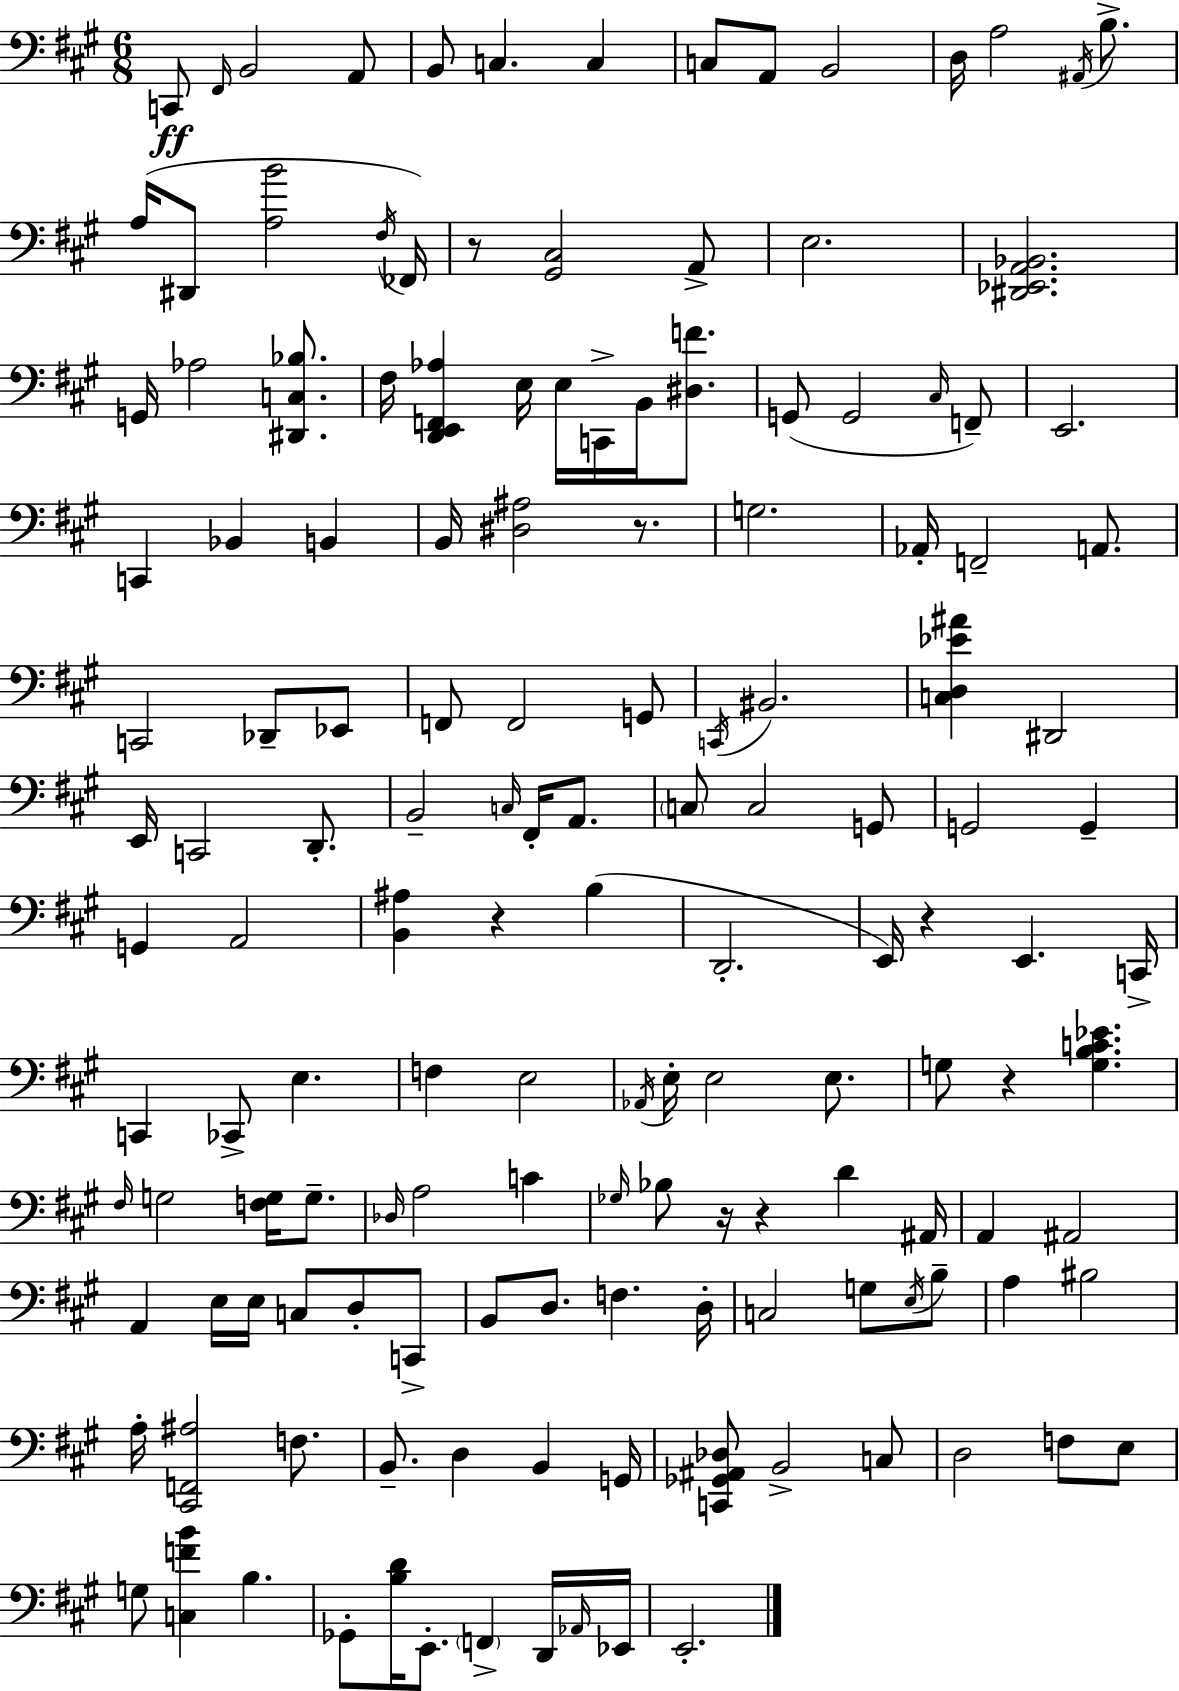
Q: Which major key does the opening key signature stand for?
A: A major